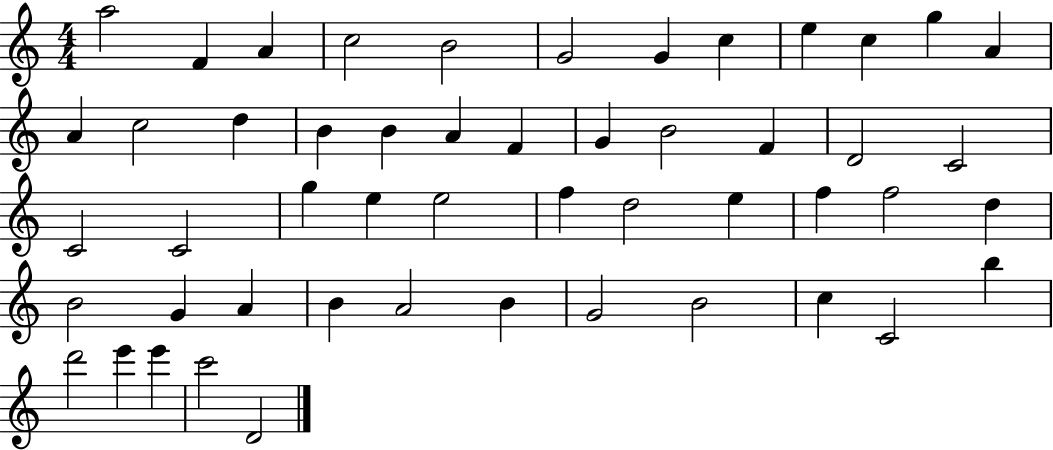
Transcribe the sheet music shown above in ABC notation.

X:1
T:
M:4/4
L:1/8
K:C
a4 F2 A2 | c4 B4 | G4 G2 c2 | e2 c2 g2 A2 |
A2 c4 d2 | B2 B2 A2 F2 | G2 B4 F2 | D4 C4 |
C4 C4 | g2 e2 e4 | f2 d4 e2 | f2 f4 d2 |
B4 G2 A2 | B2 A4 B2 | G4 B4 | c2 C4 b2 |
d'4 e'2 e'2 | c'4 D4 |]